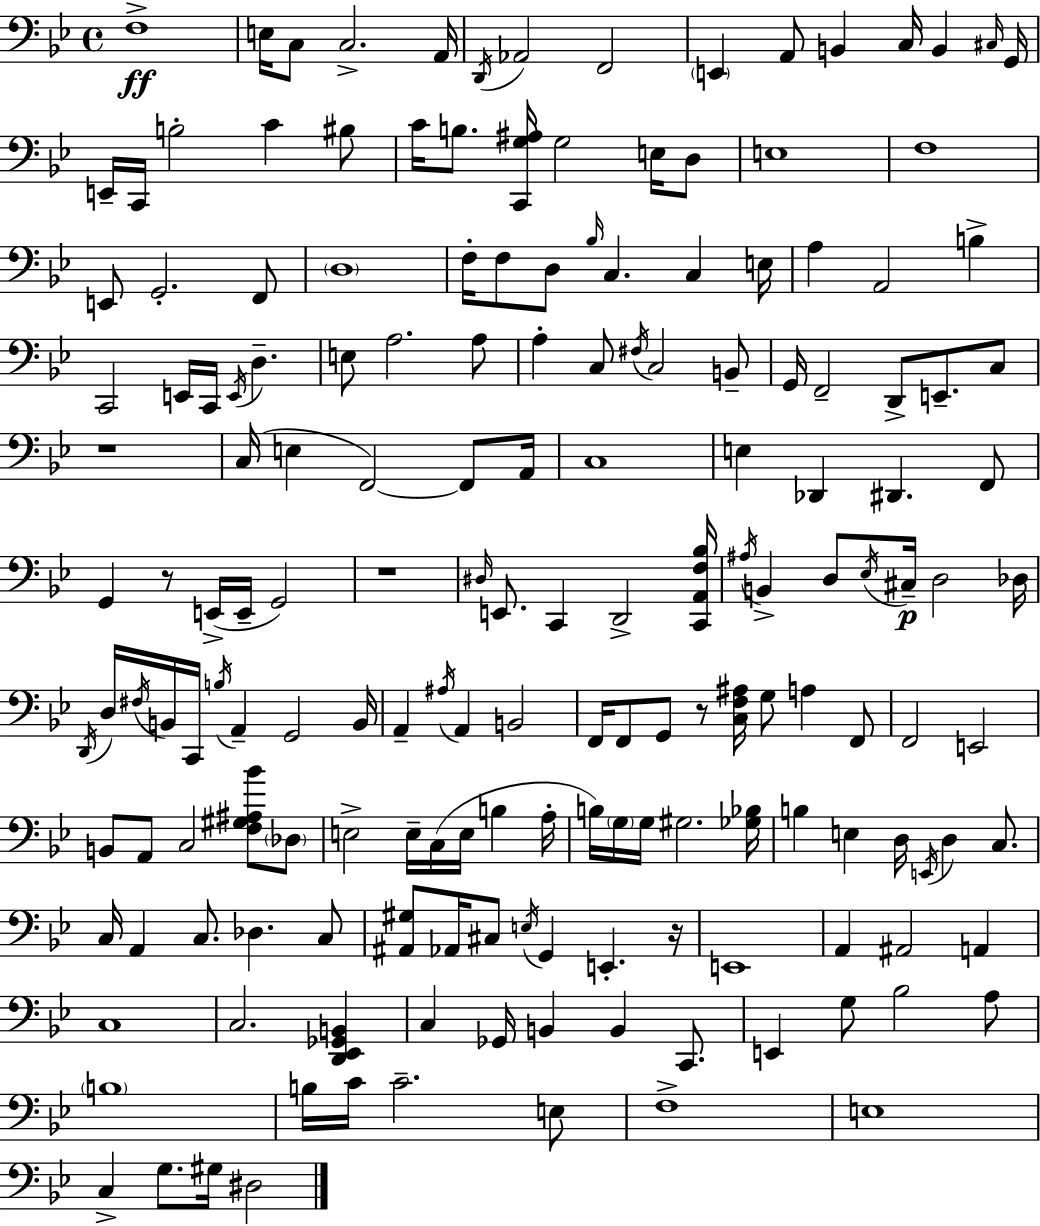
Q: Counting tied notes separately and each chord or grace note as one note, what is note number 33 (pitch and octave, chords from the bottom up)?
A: F3